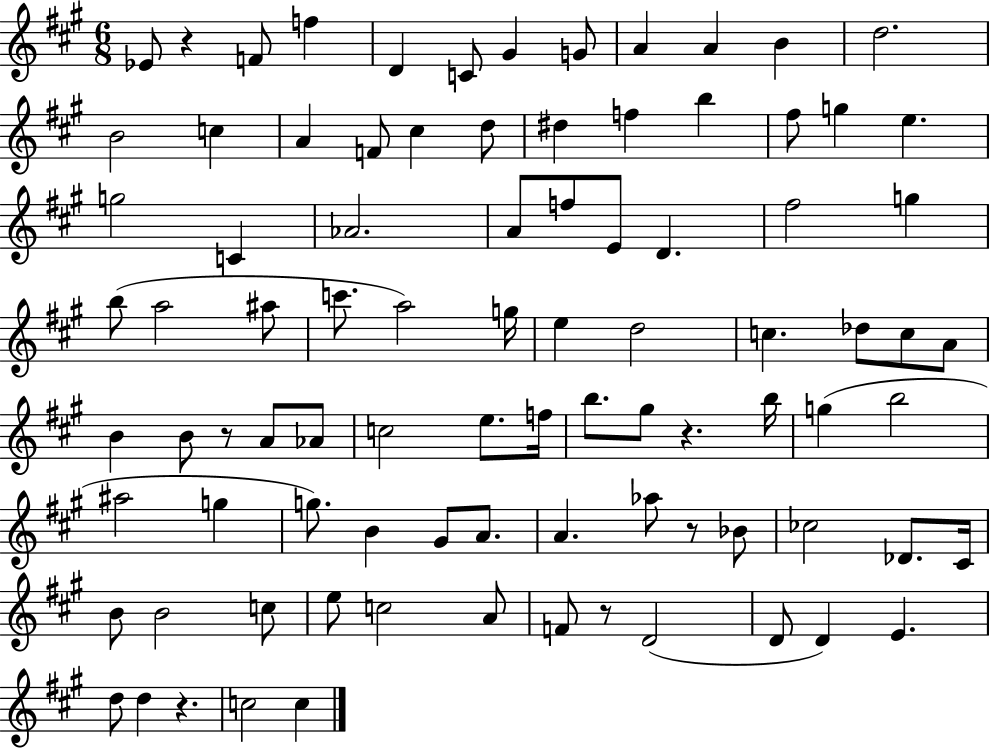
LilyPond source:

{
  \clef treble
  \numericTimeSignature
  \time 6/8
  \key a \major
  ees'8 r4 f'8 f''4 | d'4 c'8 gis'4 g'8 | a'4 a'4 b'4 | d''2. | \break b'2 c''4 | a'4 f'8 cis''4 d''8 | dis''4 f''4 b''4 | fis''8 g''4 e''4. | \break g''2 c'4 | aes'2. | a'8 f''8 e'8 d'4. | fis''2 g''4 | \break b''8( a''2 ais''8 | c'''8. a''2) g''16 | e''4 d''2 | c''4. des''8 c''8 a'8 | \break b'4 b'8 r8 a'8 aes'8 | c''2 e''8. f''16 | b''8. gis''8 r4. b''16 | g''4( b''2 | \break ais''2 g''4 | g''8.) b'4 gis'8 a'8. | a'4. aes''8 r8 bes'8 | ces''2 des'8. cis'16 | \break b'8 b'2 c''8 | e''8 c''2 a'8 | f'8 r8 d'2( | d'8 d'4) e'4. | \break d''8 d''4 r4. | c''2 c''4 | \bar "|."
}